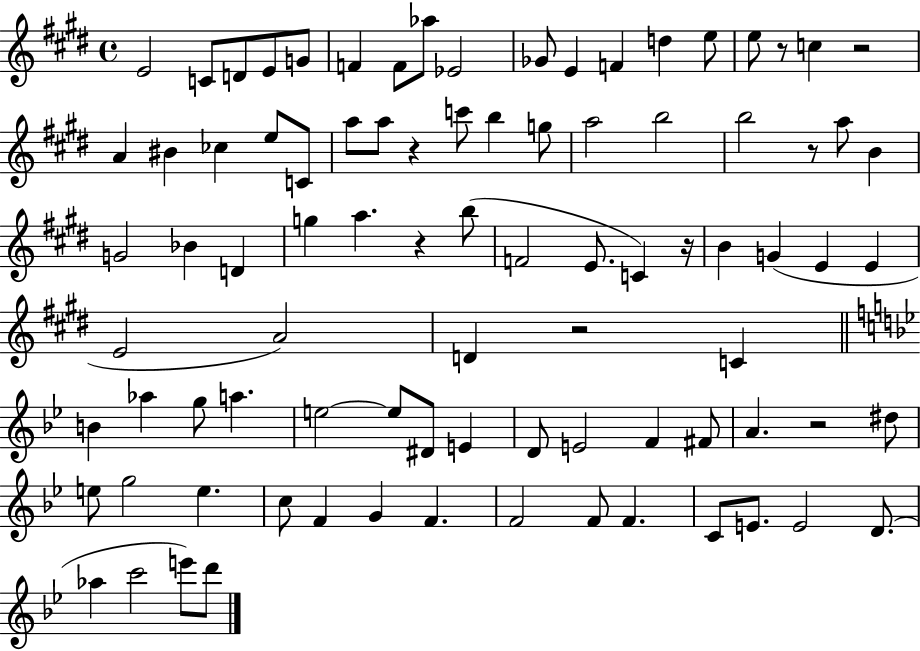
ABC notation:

X:1
T:
M:C
L:1/8
K:E
E4 =C =D E =G | =F2 =F _a _E4 | _G E2 =F2 =d2 e | e z =c2 z4 |
A2 ^B2 _c2 e =C | a a z2 =c' b2 =g | a4 b4 | b4 z a B2 |
=G4 _B2 =D2 | =g2 a3 z2 (b | =F4 E3/2 =C2) z/2 | B2 (=G2 E2 E2 |
E4 A4) | =D2 z4 =C2 ||
K:Bb
=B2 _a2 g =a3 | =e4- =e ^D =E2 | D =E4 F2 ^F | A3 z4 ^d |
=e g4 =e3 | c F2 G2 F3 | F4 F F3 | C =E3/2 =E4 (D3/2 |
_a2 c'4 =e') d' |]